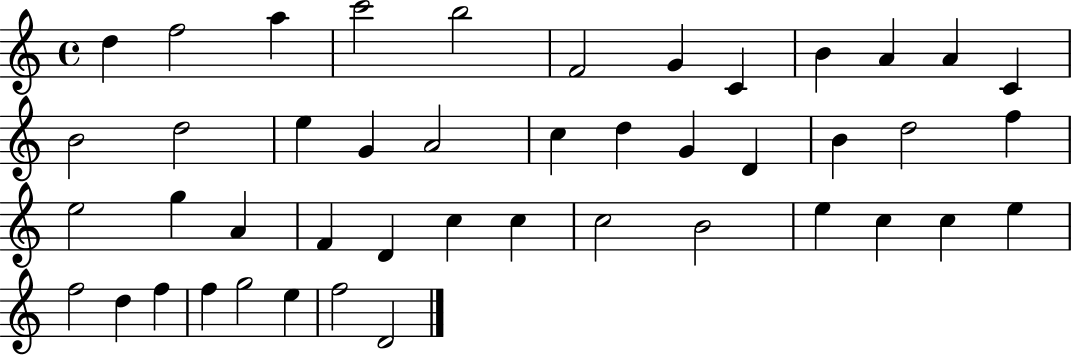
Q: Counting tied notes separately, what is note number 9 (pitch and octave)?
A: B4